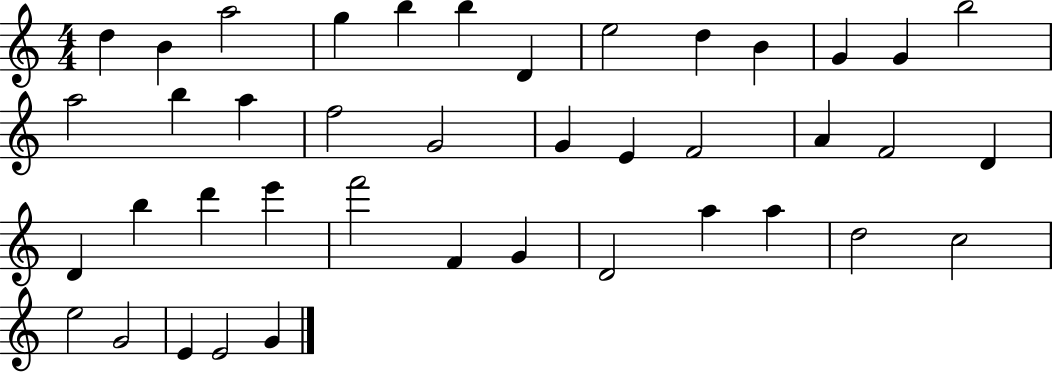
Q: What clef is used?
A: treble